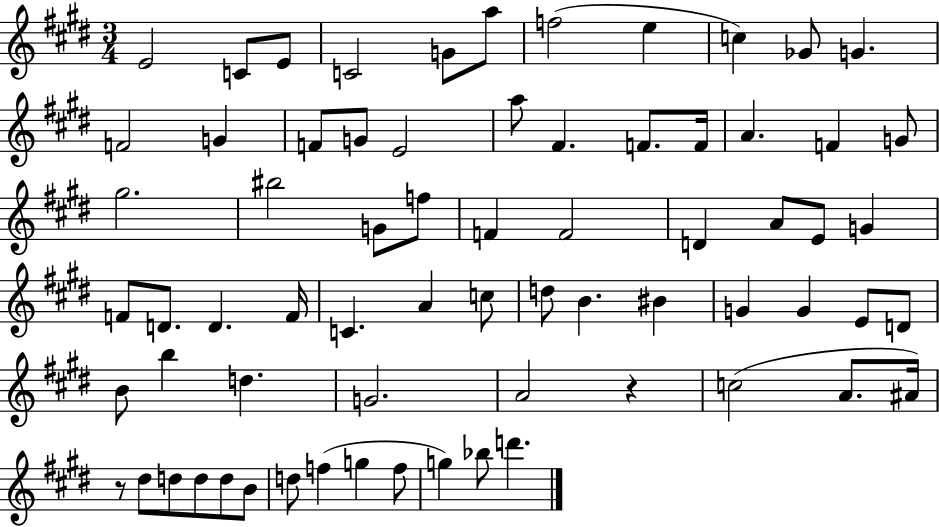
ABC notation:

X:1
T:
M:3/4
L:1/8
K:E
E4 =C E | =C4 =G a | (=f4 e2 | =c2) _G =G3 |
=F4 =G2 | =F =G E4 | a F3 =F3/2 =F/2 | A3 =F2 =G |
g6 | ^b4 =G =f | =F2 =F4 | =D2 A E =G2 |
=F =D3/2 =D3 =F/2 | =C3 A2 =c | =d B3 ^B2 | =G2 =G2 E =D |
B b2 =d3 | =G6 | A4 z2 | (=c4 A3/2 ^A/2) |
z d =d =d =d B | =d (=f2 =g2 =f | =g2) _b =d'3 |]